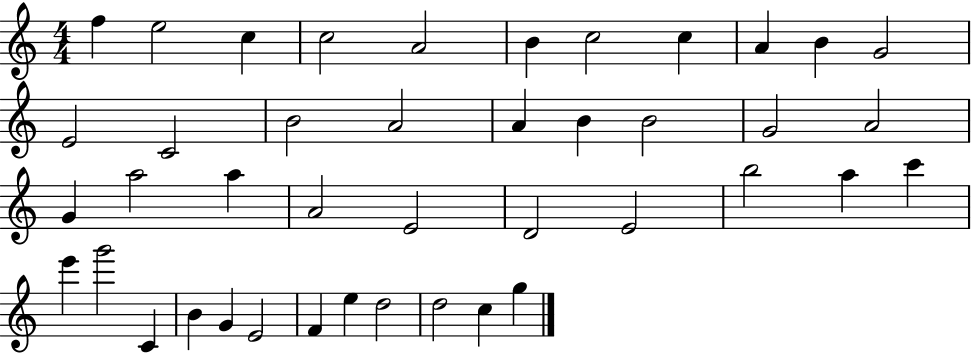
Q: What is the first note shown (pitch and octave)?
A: F5